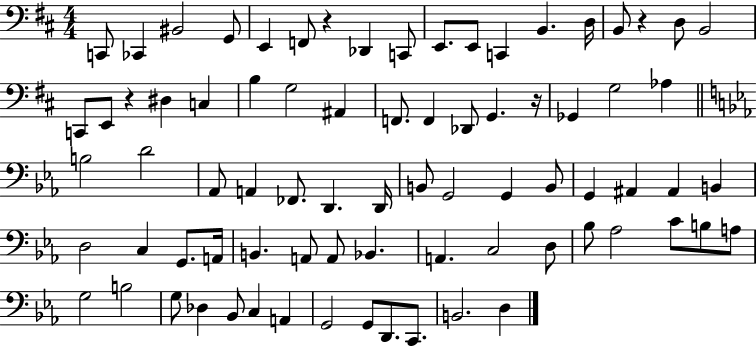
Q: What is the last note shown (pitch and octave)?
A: D3